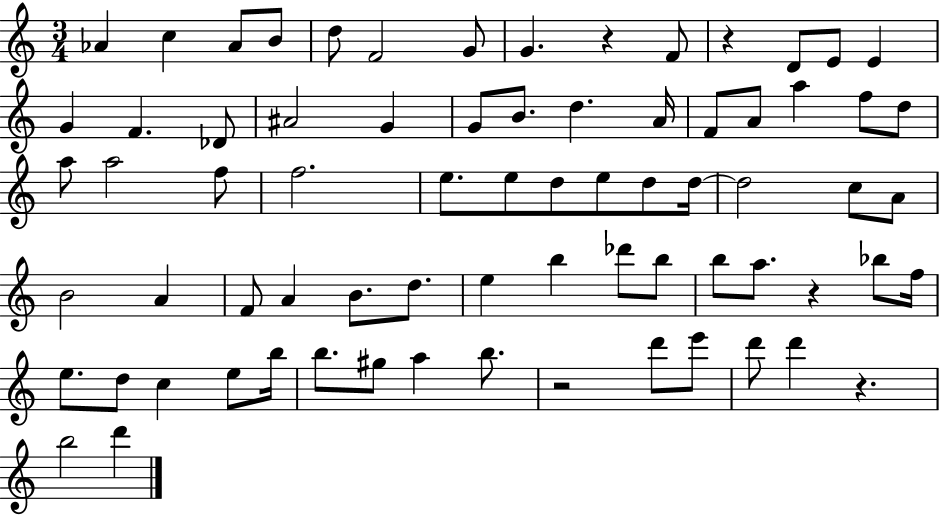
{
  \clef treble
  \numericTimeSignature
  \time 3/4
  \key c \major
  aes'4 c''4 aes'8 b'8 | d''8 f'2 g'8 | g'4. r4 f'8 | r4 d'8 e'8 e'4 | \break g'4 f'4. des'8 | ais'2 g'4 | g'8 b'8. d''4. a'16 | f'8 a'8 a''4 f''8 d''8 | \break a''8 a''2 f''8 | f''2. | e''8. e''8 d''8 e''8 d''8 d''16~ | d''2 c''8 a'8 | \break b'2 a'4 | f'8 a'4 b'8. d''8. | e''4 b''4 des'''8 b''8 | b''8 a''8. r4 bes''8 f''16 | \break e''8. d''8 c''4 e''8 b''16 | b''8. gis''8 a''4 b''8. | r2 d'''8 e'''8 | d'''8 d'''4 r4. | \break b''2 d'''4 | \bar "|."
}